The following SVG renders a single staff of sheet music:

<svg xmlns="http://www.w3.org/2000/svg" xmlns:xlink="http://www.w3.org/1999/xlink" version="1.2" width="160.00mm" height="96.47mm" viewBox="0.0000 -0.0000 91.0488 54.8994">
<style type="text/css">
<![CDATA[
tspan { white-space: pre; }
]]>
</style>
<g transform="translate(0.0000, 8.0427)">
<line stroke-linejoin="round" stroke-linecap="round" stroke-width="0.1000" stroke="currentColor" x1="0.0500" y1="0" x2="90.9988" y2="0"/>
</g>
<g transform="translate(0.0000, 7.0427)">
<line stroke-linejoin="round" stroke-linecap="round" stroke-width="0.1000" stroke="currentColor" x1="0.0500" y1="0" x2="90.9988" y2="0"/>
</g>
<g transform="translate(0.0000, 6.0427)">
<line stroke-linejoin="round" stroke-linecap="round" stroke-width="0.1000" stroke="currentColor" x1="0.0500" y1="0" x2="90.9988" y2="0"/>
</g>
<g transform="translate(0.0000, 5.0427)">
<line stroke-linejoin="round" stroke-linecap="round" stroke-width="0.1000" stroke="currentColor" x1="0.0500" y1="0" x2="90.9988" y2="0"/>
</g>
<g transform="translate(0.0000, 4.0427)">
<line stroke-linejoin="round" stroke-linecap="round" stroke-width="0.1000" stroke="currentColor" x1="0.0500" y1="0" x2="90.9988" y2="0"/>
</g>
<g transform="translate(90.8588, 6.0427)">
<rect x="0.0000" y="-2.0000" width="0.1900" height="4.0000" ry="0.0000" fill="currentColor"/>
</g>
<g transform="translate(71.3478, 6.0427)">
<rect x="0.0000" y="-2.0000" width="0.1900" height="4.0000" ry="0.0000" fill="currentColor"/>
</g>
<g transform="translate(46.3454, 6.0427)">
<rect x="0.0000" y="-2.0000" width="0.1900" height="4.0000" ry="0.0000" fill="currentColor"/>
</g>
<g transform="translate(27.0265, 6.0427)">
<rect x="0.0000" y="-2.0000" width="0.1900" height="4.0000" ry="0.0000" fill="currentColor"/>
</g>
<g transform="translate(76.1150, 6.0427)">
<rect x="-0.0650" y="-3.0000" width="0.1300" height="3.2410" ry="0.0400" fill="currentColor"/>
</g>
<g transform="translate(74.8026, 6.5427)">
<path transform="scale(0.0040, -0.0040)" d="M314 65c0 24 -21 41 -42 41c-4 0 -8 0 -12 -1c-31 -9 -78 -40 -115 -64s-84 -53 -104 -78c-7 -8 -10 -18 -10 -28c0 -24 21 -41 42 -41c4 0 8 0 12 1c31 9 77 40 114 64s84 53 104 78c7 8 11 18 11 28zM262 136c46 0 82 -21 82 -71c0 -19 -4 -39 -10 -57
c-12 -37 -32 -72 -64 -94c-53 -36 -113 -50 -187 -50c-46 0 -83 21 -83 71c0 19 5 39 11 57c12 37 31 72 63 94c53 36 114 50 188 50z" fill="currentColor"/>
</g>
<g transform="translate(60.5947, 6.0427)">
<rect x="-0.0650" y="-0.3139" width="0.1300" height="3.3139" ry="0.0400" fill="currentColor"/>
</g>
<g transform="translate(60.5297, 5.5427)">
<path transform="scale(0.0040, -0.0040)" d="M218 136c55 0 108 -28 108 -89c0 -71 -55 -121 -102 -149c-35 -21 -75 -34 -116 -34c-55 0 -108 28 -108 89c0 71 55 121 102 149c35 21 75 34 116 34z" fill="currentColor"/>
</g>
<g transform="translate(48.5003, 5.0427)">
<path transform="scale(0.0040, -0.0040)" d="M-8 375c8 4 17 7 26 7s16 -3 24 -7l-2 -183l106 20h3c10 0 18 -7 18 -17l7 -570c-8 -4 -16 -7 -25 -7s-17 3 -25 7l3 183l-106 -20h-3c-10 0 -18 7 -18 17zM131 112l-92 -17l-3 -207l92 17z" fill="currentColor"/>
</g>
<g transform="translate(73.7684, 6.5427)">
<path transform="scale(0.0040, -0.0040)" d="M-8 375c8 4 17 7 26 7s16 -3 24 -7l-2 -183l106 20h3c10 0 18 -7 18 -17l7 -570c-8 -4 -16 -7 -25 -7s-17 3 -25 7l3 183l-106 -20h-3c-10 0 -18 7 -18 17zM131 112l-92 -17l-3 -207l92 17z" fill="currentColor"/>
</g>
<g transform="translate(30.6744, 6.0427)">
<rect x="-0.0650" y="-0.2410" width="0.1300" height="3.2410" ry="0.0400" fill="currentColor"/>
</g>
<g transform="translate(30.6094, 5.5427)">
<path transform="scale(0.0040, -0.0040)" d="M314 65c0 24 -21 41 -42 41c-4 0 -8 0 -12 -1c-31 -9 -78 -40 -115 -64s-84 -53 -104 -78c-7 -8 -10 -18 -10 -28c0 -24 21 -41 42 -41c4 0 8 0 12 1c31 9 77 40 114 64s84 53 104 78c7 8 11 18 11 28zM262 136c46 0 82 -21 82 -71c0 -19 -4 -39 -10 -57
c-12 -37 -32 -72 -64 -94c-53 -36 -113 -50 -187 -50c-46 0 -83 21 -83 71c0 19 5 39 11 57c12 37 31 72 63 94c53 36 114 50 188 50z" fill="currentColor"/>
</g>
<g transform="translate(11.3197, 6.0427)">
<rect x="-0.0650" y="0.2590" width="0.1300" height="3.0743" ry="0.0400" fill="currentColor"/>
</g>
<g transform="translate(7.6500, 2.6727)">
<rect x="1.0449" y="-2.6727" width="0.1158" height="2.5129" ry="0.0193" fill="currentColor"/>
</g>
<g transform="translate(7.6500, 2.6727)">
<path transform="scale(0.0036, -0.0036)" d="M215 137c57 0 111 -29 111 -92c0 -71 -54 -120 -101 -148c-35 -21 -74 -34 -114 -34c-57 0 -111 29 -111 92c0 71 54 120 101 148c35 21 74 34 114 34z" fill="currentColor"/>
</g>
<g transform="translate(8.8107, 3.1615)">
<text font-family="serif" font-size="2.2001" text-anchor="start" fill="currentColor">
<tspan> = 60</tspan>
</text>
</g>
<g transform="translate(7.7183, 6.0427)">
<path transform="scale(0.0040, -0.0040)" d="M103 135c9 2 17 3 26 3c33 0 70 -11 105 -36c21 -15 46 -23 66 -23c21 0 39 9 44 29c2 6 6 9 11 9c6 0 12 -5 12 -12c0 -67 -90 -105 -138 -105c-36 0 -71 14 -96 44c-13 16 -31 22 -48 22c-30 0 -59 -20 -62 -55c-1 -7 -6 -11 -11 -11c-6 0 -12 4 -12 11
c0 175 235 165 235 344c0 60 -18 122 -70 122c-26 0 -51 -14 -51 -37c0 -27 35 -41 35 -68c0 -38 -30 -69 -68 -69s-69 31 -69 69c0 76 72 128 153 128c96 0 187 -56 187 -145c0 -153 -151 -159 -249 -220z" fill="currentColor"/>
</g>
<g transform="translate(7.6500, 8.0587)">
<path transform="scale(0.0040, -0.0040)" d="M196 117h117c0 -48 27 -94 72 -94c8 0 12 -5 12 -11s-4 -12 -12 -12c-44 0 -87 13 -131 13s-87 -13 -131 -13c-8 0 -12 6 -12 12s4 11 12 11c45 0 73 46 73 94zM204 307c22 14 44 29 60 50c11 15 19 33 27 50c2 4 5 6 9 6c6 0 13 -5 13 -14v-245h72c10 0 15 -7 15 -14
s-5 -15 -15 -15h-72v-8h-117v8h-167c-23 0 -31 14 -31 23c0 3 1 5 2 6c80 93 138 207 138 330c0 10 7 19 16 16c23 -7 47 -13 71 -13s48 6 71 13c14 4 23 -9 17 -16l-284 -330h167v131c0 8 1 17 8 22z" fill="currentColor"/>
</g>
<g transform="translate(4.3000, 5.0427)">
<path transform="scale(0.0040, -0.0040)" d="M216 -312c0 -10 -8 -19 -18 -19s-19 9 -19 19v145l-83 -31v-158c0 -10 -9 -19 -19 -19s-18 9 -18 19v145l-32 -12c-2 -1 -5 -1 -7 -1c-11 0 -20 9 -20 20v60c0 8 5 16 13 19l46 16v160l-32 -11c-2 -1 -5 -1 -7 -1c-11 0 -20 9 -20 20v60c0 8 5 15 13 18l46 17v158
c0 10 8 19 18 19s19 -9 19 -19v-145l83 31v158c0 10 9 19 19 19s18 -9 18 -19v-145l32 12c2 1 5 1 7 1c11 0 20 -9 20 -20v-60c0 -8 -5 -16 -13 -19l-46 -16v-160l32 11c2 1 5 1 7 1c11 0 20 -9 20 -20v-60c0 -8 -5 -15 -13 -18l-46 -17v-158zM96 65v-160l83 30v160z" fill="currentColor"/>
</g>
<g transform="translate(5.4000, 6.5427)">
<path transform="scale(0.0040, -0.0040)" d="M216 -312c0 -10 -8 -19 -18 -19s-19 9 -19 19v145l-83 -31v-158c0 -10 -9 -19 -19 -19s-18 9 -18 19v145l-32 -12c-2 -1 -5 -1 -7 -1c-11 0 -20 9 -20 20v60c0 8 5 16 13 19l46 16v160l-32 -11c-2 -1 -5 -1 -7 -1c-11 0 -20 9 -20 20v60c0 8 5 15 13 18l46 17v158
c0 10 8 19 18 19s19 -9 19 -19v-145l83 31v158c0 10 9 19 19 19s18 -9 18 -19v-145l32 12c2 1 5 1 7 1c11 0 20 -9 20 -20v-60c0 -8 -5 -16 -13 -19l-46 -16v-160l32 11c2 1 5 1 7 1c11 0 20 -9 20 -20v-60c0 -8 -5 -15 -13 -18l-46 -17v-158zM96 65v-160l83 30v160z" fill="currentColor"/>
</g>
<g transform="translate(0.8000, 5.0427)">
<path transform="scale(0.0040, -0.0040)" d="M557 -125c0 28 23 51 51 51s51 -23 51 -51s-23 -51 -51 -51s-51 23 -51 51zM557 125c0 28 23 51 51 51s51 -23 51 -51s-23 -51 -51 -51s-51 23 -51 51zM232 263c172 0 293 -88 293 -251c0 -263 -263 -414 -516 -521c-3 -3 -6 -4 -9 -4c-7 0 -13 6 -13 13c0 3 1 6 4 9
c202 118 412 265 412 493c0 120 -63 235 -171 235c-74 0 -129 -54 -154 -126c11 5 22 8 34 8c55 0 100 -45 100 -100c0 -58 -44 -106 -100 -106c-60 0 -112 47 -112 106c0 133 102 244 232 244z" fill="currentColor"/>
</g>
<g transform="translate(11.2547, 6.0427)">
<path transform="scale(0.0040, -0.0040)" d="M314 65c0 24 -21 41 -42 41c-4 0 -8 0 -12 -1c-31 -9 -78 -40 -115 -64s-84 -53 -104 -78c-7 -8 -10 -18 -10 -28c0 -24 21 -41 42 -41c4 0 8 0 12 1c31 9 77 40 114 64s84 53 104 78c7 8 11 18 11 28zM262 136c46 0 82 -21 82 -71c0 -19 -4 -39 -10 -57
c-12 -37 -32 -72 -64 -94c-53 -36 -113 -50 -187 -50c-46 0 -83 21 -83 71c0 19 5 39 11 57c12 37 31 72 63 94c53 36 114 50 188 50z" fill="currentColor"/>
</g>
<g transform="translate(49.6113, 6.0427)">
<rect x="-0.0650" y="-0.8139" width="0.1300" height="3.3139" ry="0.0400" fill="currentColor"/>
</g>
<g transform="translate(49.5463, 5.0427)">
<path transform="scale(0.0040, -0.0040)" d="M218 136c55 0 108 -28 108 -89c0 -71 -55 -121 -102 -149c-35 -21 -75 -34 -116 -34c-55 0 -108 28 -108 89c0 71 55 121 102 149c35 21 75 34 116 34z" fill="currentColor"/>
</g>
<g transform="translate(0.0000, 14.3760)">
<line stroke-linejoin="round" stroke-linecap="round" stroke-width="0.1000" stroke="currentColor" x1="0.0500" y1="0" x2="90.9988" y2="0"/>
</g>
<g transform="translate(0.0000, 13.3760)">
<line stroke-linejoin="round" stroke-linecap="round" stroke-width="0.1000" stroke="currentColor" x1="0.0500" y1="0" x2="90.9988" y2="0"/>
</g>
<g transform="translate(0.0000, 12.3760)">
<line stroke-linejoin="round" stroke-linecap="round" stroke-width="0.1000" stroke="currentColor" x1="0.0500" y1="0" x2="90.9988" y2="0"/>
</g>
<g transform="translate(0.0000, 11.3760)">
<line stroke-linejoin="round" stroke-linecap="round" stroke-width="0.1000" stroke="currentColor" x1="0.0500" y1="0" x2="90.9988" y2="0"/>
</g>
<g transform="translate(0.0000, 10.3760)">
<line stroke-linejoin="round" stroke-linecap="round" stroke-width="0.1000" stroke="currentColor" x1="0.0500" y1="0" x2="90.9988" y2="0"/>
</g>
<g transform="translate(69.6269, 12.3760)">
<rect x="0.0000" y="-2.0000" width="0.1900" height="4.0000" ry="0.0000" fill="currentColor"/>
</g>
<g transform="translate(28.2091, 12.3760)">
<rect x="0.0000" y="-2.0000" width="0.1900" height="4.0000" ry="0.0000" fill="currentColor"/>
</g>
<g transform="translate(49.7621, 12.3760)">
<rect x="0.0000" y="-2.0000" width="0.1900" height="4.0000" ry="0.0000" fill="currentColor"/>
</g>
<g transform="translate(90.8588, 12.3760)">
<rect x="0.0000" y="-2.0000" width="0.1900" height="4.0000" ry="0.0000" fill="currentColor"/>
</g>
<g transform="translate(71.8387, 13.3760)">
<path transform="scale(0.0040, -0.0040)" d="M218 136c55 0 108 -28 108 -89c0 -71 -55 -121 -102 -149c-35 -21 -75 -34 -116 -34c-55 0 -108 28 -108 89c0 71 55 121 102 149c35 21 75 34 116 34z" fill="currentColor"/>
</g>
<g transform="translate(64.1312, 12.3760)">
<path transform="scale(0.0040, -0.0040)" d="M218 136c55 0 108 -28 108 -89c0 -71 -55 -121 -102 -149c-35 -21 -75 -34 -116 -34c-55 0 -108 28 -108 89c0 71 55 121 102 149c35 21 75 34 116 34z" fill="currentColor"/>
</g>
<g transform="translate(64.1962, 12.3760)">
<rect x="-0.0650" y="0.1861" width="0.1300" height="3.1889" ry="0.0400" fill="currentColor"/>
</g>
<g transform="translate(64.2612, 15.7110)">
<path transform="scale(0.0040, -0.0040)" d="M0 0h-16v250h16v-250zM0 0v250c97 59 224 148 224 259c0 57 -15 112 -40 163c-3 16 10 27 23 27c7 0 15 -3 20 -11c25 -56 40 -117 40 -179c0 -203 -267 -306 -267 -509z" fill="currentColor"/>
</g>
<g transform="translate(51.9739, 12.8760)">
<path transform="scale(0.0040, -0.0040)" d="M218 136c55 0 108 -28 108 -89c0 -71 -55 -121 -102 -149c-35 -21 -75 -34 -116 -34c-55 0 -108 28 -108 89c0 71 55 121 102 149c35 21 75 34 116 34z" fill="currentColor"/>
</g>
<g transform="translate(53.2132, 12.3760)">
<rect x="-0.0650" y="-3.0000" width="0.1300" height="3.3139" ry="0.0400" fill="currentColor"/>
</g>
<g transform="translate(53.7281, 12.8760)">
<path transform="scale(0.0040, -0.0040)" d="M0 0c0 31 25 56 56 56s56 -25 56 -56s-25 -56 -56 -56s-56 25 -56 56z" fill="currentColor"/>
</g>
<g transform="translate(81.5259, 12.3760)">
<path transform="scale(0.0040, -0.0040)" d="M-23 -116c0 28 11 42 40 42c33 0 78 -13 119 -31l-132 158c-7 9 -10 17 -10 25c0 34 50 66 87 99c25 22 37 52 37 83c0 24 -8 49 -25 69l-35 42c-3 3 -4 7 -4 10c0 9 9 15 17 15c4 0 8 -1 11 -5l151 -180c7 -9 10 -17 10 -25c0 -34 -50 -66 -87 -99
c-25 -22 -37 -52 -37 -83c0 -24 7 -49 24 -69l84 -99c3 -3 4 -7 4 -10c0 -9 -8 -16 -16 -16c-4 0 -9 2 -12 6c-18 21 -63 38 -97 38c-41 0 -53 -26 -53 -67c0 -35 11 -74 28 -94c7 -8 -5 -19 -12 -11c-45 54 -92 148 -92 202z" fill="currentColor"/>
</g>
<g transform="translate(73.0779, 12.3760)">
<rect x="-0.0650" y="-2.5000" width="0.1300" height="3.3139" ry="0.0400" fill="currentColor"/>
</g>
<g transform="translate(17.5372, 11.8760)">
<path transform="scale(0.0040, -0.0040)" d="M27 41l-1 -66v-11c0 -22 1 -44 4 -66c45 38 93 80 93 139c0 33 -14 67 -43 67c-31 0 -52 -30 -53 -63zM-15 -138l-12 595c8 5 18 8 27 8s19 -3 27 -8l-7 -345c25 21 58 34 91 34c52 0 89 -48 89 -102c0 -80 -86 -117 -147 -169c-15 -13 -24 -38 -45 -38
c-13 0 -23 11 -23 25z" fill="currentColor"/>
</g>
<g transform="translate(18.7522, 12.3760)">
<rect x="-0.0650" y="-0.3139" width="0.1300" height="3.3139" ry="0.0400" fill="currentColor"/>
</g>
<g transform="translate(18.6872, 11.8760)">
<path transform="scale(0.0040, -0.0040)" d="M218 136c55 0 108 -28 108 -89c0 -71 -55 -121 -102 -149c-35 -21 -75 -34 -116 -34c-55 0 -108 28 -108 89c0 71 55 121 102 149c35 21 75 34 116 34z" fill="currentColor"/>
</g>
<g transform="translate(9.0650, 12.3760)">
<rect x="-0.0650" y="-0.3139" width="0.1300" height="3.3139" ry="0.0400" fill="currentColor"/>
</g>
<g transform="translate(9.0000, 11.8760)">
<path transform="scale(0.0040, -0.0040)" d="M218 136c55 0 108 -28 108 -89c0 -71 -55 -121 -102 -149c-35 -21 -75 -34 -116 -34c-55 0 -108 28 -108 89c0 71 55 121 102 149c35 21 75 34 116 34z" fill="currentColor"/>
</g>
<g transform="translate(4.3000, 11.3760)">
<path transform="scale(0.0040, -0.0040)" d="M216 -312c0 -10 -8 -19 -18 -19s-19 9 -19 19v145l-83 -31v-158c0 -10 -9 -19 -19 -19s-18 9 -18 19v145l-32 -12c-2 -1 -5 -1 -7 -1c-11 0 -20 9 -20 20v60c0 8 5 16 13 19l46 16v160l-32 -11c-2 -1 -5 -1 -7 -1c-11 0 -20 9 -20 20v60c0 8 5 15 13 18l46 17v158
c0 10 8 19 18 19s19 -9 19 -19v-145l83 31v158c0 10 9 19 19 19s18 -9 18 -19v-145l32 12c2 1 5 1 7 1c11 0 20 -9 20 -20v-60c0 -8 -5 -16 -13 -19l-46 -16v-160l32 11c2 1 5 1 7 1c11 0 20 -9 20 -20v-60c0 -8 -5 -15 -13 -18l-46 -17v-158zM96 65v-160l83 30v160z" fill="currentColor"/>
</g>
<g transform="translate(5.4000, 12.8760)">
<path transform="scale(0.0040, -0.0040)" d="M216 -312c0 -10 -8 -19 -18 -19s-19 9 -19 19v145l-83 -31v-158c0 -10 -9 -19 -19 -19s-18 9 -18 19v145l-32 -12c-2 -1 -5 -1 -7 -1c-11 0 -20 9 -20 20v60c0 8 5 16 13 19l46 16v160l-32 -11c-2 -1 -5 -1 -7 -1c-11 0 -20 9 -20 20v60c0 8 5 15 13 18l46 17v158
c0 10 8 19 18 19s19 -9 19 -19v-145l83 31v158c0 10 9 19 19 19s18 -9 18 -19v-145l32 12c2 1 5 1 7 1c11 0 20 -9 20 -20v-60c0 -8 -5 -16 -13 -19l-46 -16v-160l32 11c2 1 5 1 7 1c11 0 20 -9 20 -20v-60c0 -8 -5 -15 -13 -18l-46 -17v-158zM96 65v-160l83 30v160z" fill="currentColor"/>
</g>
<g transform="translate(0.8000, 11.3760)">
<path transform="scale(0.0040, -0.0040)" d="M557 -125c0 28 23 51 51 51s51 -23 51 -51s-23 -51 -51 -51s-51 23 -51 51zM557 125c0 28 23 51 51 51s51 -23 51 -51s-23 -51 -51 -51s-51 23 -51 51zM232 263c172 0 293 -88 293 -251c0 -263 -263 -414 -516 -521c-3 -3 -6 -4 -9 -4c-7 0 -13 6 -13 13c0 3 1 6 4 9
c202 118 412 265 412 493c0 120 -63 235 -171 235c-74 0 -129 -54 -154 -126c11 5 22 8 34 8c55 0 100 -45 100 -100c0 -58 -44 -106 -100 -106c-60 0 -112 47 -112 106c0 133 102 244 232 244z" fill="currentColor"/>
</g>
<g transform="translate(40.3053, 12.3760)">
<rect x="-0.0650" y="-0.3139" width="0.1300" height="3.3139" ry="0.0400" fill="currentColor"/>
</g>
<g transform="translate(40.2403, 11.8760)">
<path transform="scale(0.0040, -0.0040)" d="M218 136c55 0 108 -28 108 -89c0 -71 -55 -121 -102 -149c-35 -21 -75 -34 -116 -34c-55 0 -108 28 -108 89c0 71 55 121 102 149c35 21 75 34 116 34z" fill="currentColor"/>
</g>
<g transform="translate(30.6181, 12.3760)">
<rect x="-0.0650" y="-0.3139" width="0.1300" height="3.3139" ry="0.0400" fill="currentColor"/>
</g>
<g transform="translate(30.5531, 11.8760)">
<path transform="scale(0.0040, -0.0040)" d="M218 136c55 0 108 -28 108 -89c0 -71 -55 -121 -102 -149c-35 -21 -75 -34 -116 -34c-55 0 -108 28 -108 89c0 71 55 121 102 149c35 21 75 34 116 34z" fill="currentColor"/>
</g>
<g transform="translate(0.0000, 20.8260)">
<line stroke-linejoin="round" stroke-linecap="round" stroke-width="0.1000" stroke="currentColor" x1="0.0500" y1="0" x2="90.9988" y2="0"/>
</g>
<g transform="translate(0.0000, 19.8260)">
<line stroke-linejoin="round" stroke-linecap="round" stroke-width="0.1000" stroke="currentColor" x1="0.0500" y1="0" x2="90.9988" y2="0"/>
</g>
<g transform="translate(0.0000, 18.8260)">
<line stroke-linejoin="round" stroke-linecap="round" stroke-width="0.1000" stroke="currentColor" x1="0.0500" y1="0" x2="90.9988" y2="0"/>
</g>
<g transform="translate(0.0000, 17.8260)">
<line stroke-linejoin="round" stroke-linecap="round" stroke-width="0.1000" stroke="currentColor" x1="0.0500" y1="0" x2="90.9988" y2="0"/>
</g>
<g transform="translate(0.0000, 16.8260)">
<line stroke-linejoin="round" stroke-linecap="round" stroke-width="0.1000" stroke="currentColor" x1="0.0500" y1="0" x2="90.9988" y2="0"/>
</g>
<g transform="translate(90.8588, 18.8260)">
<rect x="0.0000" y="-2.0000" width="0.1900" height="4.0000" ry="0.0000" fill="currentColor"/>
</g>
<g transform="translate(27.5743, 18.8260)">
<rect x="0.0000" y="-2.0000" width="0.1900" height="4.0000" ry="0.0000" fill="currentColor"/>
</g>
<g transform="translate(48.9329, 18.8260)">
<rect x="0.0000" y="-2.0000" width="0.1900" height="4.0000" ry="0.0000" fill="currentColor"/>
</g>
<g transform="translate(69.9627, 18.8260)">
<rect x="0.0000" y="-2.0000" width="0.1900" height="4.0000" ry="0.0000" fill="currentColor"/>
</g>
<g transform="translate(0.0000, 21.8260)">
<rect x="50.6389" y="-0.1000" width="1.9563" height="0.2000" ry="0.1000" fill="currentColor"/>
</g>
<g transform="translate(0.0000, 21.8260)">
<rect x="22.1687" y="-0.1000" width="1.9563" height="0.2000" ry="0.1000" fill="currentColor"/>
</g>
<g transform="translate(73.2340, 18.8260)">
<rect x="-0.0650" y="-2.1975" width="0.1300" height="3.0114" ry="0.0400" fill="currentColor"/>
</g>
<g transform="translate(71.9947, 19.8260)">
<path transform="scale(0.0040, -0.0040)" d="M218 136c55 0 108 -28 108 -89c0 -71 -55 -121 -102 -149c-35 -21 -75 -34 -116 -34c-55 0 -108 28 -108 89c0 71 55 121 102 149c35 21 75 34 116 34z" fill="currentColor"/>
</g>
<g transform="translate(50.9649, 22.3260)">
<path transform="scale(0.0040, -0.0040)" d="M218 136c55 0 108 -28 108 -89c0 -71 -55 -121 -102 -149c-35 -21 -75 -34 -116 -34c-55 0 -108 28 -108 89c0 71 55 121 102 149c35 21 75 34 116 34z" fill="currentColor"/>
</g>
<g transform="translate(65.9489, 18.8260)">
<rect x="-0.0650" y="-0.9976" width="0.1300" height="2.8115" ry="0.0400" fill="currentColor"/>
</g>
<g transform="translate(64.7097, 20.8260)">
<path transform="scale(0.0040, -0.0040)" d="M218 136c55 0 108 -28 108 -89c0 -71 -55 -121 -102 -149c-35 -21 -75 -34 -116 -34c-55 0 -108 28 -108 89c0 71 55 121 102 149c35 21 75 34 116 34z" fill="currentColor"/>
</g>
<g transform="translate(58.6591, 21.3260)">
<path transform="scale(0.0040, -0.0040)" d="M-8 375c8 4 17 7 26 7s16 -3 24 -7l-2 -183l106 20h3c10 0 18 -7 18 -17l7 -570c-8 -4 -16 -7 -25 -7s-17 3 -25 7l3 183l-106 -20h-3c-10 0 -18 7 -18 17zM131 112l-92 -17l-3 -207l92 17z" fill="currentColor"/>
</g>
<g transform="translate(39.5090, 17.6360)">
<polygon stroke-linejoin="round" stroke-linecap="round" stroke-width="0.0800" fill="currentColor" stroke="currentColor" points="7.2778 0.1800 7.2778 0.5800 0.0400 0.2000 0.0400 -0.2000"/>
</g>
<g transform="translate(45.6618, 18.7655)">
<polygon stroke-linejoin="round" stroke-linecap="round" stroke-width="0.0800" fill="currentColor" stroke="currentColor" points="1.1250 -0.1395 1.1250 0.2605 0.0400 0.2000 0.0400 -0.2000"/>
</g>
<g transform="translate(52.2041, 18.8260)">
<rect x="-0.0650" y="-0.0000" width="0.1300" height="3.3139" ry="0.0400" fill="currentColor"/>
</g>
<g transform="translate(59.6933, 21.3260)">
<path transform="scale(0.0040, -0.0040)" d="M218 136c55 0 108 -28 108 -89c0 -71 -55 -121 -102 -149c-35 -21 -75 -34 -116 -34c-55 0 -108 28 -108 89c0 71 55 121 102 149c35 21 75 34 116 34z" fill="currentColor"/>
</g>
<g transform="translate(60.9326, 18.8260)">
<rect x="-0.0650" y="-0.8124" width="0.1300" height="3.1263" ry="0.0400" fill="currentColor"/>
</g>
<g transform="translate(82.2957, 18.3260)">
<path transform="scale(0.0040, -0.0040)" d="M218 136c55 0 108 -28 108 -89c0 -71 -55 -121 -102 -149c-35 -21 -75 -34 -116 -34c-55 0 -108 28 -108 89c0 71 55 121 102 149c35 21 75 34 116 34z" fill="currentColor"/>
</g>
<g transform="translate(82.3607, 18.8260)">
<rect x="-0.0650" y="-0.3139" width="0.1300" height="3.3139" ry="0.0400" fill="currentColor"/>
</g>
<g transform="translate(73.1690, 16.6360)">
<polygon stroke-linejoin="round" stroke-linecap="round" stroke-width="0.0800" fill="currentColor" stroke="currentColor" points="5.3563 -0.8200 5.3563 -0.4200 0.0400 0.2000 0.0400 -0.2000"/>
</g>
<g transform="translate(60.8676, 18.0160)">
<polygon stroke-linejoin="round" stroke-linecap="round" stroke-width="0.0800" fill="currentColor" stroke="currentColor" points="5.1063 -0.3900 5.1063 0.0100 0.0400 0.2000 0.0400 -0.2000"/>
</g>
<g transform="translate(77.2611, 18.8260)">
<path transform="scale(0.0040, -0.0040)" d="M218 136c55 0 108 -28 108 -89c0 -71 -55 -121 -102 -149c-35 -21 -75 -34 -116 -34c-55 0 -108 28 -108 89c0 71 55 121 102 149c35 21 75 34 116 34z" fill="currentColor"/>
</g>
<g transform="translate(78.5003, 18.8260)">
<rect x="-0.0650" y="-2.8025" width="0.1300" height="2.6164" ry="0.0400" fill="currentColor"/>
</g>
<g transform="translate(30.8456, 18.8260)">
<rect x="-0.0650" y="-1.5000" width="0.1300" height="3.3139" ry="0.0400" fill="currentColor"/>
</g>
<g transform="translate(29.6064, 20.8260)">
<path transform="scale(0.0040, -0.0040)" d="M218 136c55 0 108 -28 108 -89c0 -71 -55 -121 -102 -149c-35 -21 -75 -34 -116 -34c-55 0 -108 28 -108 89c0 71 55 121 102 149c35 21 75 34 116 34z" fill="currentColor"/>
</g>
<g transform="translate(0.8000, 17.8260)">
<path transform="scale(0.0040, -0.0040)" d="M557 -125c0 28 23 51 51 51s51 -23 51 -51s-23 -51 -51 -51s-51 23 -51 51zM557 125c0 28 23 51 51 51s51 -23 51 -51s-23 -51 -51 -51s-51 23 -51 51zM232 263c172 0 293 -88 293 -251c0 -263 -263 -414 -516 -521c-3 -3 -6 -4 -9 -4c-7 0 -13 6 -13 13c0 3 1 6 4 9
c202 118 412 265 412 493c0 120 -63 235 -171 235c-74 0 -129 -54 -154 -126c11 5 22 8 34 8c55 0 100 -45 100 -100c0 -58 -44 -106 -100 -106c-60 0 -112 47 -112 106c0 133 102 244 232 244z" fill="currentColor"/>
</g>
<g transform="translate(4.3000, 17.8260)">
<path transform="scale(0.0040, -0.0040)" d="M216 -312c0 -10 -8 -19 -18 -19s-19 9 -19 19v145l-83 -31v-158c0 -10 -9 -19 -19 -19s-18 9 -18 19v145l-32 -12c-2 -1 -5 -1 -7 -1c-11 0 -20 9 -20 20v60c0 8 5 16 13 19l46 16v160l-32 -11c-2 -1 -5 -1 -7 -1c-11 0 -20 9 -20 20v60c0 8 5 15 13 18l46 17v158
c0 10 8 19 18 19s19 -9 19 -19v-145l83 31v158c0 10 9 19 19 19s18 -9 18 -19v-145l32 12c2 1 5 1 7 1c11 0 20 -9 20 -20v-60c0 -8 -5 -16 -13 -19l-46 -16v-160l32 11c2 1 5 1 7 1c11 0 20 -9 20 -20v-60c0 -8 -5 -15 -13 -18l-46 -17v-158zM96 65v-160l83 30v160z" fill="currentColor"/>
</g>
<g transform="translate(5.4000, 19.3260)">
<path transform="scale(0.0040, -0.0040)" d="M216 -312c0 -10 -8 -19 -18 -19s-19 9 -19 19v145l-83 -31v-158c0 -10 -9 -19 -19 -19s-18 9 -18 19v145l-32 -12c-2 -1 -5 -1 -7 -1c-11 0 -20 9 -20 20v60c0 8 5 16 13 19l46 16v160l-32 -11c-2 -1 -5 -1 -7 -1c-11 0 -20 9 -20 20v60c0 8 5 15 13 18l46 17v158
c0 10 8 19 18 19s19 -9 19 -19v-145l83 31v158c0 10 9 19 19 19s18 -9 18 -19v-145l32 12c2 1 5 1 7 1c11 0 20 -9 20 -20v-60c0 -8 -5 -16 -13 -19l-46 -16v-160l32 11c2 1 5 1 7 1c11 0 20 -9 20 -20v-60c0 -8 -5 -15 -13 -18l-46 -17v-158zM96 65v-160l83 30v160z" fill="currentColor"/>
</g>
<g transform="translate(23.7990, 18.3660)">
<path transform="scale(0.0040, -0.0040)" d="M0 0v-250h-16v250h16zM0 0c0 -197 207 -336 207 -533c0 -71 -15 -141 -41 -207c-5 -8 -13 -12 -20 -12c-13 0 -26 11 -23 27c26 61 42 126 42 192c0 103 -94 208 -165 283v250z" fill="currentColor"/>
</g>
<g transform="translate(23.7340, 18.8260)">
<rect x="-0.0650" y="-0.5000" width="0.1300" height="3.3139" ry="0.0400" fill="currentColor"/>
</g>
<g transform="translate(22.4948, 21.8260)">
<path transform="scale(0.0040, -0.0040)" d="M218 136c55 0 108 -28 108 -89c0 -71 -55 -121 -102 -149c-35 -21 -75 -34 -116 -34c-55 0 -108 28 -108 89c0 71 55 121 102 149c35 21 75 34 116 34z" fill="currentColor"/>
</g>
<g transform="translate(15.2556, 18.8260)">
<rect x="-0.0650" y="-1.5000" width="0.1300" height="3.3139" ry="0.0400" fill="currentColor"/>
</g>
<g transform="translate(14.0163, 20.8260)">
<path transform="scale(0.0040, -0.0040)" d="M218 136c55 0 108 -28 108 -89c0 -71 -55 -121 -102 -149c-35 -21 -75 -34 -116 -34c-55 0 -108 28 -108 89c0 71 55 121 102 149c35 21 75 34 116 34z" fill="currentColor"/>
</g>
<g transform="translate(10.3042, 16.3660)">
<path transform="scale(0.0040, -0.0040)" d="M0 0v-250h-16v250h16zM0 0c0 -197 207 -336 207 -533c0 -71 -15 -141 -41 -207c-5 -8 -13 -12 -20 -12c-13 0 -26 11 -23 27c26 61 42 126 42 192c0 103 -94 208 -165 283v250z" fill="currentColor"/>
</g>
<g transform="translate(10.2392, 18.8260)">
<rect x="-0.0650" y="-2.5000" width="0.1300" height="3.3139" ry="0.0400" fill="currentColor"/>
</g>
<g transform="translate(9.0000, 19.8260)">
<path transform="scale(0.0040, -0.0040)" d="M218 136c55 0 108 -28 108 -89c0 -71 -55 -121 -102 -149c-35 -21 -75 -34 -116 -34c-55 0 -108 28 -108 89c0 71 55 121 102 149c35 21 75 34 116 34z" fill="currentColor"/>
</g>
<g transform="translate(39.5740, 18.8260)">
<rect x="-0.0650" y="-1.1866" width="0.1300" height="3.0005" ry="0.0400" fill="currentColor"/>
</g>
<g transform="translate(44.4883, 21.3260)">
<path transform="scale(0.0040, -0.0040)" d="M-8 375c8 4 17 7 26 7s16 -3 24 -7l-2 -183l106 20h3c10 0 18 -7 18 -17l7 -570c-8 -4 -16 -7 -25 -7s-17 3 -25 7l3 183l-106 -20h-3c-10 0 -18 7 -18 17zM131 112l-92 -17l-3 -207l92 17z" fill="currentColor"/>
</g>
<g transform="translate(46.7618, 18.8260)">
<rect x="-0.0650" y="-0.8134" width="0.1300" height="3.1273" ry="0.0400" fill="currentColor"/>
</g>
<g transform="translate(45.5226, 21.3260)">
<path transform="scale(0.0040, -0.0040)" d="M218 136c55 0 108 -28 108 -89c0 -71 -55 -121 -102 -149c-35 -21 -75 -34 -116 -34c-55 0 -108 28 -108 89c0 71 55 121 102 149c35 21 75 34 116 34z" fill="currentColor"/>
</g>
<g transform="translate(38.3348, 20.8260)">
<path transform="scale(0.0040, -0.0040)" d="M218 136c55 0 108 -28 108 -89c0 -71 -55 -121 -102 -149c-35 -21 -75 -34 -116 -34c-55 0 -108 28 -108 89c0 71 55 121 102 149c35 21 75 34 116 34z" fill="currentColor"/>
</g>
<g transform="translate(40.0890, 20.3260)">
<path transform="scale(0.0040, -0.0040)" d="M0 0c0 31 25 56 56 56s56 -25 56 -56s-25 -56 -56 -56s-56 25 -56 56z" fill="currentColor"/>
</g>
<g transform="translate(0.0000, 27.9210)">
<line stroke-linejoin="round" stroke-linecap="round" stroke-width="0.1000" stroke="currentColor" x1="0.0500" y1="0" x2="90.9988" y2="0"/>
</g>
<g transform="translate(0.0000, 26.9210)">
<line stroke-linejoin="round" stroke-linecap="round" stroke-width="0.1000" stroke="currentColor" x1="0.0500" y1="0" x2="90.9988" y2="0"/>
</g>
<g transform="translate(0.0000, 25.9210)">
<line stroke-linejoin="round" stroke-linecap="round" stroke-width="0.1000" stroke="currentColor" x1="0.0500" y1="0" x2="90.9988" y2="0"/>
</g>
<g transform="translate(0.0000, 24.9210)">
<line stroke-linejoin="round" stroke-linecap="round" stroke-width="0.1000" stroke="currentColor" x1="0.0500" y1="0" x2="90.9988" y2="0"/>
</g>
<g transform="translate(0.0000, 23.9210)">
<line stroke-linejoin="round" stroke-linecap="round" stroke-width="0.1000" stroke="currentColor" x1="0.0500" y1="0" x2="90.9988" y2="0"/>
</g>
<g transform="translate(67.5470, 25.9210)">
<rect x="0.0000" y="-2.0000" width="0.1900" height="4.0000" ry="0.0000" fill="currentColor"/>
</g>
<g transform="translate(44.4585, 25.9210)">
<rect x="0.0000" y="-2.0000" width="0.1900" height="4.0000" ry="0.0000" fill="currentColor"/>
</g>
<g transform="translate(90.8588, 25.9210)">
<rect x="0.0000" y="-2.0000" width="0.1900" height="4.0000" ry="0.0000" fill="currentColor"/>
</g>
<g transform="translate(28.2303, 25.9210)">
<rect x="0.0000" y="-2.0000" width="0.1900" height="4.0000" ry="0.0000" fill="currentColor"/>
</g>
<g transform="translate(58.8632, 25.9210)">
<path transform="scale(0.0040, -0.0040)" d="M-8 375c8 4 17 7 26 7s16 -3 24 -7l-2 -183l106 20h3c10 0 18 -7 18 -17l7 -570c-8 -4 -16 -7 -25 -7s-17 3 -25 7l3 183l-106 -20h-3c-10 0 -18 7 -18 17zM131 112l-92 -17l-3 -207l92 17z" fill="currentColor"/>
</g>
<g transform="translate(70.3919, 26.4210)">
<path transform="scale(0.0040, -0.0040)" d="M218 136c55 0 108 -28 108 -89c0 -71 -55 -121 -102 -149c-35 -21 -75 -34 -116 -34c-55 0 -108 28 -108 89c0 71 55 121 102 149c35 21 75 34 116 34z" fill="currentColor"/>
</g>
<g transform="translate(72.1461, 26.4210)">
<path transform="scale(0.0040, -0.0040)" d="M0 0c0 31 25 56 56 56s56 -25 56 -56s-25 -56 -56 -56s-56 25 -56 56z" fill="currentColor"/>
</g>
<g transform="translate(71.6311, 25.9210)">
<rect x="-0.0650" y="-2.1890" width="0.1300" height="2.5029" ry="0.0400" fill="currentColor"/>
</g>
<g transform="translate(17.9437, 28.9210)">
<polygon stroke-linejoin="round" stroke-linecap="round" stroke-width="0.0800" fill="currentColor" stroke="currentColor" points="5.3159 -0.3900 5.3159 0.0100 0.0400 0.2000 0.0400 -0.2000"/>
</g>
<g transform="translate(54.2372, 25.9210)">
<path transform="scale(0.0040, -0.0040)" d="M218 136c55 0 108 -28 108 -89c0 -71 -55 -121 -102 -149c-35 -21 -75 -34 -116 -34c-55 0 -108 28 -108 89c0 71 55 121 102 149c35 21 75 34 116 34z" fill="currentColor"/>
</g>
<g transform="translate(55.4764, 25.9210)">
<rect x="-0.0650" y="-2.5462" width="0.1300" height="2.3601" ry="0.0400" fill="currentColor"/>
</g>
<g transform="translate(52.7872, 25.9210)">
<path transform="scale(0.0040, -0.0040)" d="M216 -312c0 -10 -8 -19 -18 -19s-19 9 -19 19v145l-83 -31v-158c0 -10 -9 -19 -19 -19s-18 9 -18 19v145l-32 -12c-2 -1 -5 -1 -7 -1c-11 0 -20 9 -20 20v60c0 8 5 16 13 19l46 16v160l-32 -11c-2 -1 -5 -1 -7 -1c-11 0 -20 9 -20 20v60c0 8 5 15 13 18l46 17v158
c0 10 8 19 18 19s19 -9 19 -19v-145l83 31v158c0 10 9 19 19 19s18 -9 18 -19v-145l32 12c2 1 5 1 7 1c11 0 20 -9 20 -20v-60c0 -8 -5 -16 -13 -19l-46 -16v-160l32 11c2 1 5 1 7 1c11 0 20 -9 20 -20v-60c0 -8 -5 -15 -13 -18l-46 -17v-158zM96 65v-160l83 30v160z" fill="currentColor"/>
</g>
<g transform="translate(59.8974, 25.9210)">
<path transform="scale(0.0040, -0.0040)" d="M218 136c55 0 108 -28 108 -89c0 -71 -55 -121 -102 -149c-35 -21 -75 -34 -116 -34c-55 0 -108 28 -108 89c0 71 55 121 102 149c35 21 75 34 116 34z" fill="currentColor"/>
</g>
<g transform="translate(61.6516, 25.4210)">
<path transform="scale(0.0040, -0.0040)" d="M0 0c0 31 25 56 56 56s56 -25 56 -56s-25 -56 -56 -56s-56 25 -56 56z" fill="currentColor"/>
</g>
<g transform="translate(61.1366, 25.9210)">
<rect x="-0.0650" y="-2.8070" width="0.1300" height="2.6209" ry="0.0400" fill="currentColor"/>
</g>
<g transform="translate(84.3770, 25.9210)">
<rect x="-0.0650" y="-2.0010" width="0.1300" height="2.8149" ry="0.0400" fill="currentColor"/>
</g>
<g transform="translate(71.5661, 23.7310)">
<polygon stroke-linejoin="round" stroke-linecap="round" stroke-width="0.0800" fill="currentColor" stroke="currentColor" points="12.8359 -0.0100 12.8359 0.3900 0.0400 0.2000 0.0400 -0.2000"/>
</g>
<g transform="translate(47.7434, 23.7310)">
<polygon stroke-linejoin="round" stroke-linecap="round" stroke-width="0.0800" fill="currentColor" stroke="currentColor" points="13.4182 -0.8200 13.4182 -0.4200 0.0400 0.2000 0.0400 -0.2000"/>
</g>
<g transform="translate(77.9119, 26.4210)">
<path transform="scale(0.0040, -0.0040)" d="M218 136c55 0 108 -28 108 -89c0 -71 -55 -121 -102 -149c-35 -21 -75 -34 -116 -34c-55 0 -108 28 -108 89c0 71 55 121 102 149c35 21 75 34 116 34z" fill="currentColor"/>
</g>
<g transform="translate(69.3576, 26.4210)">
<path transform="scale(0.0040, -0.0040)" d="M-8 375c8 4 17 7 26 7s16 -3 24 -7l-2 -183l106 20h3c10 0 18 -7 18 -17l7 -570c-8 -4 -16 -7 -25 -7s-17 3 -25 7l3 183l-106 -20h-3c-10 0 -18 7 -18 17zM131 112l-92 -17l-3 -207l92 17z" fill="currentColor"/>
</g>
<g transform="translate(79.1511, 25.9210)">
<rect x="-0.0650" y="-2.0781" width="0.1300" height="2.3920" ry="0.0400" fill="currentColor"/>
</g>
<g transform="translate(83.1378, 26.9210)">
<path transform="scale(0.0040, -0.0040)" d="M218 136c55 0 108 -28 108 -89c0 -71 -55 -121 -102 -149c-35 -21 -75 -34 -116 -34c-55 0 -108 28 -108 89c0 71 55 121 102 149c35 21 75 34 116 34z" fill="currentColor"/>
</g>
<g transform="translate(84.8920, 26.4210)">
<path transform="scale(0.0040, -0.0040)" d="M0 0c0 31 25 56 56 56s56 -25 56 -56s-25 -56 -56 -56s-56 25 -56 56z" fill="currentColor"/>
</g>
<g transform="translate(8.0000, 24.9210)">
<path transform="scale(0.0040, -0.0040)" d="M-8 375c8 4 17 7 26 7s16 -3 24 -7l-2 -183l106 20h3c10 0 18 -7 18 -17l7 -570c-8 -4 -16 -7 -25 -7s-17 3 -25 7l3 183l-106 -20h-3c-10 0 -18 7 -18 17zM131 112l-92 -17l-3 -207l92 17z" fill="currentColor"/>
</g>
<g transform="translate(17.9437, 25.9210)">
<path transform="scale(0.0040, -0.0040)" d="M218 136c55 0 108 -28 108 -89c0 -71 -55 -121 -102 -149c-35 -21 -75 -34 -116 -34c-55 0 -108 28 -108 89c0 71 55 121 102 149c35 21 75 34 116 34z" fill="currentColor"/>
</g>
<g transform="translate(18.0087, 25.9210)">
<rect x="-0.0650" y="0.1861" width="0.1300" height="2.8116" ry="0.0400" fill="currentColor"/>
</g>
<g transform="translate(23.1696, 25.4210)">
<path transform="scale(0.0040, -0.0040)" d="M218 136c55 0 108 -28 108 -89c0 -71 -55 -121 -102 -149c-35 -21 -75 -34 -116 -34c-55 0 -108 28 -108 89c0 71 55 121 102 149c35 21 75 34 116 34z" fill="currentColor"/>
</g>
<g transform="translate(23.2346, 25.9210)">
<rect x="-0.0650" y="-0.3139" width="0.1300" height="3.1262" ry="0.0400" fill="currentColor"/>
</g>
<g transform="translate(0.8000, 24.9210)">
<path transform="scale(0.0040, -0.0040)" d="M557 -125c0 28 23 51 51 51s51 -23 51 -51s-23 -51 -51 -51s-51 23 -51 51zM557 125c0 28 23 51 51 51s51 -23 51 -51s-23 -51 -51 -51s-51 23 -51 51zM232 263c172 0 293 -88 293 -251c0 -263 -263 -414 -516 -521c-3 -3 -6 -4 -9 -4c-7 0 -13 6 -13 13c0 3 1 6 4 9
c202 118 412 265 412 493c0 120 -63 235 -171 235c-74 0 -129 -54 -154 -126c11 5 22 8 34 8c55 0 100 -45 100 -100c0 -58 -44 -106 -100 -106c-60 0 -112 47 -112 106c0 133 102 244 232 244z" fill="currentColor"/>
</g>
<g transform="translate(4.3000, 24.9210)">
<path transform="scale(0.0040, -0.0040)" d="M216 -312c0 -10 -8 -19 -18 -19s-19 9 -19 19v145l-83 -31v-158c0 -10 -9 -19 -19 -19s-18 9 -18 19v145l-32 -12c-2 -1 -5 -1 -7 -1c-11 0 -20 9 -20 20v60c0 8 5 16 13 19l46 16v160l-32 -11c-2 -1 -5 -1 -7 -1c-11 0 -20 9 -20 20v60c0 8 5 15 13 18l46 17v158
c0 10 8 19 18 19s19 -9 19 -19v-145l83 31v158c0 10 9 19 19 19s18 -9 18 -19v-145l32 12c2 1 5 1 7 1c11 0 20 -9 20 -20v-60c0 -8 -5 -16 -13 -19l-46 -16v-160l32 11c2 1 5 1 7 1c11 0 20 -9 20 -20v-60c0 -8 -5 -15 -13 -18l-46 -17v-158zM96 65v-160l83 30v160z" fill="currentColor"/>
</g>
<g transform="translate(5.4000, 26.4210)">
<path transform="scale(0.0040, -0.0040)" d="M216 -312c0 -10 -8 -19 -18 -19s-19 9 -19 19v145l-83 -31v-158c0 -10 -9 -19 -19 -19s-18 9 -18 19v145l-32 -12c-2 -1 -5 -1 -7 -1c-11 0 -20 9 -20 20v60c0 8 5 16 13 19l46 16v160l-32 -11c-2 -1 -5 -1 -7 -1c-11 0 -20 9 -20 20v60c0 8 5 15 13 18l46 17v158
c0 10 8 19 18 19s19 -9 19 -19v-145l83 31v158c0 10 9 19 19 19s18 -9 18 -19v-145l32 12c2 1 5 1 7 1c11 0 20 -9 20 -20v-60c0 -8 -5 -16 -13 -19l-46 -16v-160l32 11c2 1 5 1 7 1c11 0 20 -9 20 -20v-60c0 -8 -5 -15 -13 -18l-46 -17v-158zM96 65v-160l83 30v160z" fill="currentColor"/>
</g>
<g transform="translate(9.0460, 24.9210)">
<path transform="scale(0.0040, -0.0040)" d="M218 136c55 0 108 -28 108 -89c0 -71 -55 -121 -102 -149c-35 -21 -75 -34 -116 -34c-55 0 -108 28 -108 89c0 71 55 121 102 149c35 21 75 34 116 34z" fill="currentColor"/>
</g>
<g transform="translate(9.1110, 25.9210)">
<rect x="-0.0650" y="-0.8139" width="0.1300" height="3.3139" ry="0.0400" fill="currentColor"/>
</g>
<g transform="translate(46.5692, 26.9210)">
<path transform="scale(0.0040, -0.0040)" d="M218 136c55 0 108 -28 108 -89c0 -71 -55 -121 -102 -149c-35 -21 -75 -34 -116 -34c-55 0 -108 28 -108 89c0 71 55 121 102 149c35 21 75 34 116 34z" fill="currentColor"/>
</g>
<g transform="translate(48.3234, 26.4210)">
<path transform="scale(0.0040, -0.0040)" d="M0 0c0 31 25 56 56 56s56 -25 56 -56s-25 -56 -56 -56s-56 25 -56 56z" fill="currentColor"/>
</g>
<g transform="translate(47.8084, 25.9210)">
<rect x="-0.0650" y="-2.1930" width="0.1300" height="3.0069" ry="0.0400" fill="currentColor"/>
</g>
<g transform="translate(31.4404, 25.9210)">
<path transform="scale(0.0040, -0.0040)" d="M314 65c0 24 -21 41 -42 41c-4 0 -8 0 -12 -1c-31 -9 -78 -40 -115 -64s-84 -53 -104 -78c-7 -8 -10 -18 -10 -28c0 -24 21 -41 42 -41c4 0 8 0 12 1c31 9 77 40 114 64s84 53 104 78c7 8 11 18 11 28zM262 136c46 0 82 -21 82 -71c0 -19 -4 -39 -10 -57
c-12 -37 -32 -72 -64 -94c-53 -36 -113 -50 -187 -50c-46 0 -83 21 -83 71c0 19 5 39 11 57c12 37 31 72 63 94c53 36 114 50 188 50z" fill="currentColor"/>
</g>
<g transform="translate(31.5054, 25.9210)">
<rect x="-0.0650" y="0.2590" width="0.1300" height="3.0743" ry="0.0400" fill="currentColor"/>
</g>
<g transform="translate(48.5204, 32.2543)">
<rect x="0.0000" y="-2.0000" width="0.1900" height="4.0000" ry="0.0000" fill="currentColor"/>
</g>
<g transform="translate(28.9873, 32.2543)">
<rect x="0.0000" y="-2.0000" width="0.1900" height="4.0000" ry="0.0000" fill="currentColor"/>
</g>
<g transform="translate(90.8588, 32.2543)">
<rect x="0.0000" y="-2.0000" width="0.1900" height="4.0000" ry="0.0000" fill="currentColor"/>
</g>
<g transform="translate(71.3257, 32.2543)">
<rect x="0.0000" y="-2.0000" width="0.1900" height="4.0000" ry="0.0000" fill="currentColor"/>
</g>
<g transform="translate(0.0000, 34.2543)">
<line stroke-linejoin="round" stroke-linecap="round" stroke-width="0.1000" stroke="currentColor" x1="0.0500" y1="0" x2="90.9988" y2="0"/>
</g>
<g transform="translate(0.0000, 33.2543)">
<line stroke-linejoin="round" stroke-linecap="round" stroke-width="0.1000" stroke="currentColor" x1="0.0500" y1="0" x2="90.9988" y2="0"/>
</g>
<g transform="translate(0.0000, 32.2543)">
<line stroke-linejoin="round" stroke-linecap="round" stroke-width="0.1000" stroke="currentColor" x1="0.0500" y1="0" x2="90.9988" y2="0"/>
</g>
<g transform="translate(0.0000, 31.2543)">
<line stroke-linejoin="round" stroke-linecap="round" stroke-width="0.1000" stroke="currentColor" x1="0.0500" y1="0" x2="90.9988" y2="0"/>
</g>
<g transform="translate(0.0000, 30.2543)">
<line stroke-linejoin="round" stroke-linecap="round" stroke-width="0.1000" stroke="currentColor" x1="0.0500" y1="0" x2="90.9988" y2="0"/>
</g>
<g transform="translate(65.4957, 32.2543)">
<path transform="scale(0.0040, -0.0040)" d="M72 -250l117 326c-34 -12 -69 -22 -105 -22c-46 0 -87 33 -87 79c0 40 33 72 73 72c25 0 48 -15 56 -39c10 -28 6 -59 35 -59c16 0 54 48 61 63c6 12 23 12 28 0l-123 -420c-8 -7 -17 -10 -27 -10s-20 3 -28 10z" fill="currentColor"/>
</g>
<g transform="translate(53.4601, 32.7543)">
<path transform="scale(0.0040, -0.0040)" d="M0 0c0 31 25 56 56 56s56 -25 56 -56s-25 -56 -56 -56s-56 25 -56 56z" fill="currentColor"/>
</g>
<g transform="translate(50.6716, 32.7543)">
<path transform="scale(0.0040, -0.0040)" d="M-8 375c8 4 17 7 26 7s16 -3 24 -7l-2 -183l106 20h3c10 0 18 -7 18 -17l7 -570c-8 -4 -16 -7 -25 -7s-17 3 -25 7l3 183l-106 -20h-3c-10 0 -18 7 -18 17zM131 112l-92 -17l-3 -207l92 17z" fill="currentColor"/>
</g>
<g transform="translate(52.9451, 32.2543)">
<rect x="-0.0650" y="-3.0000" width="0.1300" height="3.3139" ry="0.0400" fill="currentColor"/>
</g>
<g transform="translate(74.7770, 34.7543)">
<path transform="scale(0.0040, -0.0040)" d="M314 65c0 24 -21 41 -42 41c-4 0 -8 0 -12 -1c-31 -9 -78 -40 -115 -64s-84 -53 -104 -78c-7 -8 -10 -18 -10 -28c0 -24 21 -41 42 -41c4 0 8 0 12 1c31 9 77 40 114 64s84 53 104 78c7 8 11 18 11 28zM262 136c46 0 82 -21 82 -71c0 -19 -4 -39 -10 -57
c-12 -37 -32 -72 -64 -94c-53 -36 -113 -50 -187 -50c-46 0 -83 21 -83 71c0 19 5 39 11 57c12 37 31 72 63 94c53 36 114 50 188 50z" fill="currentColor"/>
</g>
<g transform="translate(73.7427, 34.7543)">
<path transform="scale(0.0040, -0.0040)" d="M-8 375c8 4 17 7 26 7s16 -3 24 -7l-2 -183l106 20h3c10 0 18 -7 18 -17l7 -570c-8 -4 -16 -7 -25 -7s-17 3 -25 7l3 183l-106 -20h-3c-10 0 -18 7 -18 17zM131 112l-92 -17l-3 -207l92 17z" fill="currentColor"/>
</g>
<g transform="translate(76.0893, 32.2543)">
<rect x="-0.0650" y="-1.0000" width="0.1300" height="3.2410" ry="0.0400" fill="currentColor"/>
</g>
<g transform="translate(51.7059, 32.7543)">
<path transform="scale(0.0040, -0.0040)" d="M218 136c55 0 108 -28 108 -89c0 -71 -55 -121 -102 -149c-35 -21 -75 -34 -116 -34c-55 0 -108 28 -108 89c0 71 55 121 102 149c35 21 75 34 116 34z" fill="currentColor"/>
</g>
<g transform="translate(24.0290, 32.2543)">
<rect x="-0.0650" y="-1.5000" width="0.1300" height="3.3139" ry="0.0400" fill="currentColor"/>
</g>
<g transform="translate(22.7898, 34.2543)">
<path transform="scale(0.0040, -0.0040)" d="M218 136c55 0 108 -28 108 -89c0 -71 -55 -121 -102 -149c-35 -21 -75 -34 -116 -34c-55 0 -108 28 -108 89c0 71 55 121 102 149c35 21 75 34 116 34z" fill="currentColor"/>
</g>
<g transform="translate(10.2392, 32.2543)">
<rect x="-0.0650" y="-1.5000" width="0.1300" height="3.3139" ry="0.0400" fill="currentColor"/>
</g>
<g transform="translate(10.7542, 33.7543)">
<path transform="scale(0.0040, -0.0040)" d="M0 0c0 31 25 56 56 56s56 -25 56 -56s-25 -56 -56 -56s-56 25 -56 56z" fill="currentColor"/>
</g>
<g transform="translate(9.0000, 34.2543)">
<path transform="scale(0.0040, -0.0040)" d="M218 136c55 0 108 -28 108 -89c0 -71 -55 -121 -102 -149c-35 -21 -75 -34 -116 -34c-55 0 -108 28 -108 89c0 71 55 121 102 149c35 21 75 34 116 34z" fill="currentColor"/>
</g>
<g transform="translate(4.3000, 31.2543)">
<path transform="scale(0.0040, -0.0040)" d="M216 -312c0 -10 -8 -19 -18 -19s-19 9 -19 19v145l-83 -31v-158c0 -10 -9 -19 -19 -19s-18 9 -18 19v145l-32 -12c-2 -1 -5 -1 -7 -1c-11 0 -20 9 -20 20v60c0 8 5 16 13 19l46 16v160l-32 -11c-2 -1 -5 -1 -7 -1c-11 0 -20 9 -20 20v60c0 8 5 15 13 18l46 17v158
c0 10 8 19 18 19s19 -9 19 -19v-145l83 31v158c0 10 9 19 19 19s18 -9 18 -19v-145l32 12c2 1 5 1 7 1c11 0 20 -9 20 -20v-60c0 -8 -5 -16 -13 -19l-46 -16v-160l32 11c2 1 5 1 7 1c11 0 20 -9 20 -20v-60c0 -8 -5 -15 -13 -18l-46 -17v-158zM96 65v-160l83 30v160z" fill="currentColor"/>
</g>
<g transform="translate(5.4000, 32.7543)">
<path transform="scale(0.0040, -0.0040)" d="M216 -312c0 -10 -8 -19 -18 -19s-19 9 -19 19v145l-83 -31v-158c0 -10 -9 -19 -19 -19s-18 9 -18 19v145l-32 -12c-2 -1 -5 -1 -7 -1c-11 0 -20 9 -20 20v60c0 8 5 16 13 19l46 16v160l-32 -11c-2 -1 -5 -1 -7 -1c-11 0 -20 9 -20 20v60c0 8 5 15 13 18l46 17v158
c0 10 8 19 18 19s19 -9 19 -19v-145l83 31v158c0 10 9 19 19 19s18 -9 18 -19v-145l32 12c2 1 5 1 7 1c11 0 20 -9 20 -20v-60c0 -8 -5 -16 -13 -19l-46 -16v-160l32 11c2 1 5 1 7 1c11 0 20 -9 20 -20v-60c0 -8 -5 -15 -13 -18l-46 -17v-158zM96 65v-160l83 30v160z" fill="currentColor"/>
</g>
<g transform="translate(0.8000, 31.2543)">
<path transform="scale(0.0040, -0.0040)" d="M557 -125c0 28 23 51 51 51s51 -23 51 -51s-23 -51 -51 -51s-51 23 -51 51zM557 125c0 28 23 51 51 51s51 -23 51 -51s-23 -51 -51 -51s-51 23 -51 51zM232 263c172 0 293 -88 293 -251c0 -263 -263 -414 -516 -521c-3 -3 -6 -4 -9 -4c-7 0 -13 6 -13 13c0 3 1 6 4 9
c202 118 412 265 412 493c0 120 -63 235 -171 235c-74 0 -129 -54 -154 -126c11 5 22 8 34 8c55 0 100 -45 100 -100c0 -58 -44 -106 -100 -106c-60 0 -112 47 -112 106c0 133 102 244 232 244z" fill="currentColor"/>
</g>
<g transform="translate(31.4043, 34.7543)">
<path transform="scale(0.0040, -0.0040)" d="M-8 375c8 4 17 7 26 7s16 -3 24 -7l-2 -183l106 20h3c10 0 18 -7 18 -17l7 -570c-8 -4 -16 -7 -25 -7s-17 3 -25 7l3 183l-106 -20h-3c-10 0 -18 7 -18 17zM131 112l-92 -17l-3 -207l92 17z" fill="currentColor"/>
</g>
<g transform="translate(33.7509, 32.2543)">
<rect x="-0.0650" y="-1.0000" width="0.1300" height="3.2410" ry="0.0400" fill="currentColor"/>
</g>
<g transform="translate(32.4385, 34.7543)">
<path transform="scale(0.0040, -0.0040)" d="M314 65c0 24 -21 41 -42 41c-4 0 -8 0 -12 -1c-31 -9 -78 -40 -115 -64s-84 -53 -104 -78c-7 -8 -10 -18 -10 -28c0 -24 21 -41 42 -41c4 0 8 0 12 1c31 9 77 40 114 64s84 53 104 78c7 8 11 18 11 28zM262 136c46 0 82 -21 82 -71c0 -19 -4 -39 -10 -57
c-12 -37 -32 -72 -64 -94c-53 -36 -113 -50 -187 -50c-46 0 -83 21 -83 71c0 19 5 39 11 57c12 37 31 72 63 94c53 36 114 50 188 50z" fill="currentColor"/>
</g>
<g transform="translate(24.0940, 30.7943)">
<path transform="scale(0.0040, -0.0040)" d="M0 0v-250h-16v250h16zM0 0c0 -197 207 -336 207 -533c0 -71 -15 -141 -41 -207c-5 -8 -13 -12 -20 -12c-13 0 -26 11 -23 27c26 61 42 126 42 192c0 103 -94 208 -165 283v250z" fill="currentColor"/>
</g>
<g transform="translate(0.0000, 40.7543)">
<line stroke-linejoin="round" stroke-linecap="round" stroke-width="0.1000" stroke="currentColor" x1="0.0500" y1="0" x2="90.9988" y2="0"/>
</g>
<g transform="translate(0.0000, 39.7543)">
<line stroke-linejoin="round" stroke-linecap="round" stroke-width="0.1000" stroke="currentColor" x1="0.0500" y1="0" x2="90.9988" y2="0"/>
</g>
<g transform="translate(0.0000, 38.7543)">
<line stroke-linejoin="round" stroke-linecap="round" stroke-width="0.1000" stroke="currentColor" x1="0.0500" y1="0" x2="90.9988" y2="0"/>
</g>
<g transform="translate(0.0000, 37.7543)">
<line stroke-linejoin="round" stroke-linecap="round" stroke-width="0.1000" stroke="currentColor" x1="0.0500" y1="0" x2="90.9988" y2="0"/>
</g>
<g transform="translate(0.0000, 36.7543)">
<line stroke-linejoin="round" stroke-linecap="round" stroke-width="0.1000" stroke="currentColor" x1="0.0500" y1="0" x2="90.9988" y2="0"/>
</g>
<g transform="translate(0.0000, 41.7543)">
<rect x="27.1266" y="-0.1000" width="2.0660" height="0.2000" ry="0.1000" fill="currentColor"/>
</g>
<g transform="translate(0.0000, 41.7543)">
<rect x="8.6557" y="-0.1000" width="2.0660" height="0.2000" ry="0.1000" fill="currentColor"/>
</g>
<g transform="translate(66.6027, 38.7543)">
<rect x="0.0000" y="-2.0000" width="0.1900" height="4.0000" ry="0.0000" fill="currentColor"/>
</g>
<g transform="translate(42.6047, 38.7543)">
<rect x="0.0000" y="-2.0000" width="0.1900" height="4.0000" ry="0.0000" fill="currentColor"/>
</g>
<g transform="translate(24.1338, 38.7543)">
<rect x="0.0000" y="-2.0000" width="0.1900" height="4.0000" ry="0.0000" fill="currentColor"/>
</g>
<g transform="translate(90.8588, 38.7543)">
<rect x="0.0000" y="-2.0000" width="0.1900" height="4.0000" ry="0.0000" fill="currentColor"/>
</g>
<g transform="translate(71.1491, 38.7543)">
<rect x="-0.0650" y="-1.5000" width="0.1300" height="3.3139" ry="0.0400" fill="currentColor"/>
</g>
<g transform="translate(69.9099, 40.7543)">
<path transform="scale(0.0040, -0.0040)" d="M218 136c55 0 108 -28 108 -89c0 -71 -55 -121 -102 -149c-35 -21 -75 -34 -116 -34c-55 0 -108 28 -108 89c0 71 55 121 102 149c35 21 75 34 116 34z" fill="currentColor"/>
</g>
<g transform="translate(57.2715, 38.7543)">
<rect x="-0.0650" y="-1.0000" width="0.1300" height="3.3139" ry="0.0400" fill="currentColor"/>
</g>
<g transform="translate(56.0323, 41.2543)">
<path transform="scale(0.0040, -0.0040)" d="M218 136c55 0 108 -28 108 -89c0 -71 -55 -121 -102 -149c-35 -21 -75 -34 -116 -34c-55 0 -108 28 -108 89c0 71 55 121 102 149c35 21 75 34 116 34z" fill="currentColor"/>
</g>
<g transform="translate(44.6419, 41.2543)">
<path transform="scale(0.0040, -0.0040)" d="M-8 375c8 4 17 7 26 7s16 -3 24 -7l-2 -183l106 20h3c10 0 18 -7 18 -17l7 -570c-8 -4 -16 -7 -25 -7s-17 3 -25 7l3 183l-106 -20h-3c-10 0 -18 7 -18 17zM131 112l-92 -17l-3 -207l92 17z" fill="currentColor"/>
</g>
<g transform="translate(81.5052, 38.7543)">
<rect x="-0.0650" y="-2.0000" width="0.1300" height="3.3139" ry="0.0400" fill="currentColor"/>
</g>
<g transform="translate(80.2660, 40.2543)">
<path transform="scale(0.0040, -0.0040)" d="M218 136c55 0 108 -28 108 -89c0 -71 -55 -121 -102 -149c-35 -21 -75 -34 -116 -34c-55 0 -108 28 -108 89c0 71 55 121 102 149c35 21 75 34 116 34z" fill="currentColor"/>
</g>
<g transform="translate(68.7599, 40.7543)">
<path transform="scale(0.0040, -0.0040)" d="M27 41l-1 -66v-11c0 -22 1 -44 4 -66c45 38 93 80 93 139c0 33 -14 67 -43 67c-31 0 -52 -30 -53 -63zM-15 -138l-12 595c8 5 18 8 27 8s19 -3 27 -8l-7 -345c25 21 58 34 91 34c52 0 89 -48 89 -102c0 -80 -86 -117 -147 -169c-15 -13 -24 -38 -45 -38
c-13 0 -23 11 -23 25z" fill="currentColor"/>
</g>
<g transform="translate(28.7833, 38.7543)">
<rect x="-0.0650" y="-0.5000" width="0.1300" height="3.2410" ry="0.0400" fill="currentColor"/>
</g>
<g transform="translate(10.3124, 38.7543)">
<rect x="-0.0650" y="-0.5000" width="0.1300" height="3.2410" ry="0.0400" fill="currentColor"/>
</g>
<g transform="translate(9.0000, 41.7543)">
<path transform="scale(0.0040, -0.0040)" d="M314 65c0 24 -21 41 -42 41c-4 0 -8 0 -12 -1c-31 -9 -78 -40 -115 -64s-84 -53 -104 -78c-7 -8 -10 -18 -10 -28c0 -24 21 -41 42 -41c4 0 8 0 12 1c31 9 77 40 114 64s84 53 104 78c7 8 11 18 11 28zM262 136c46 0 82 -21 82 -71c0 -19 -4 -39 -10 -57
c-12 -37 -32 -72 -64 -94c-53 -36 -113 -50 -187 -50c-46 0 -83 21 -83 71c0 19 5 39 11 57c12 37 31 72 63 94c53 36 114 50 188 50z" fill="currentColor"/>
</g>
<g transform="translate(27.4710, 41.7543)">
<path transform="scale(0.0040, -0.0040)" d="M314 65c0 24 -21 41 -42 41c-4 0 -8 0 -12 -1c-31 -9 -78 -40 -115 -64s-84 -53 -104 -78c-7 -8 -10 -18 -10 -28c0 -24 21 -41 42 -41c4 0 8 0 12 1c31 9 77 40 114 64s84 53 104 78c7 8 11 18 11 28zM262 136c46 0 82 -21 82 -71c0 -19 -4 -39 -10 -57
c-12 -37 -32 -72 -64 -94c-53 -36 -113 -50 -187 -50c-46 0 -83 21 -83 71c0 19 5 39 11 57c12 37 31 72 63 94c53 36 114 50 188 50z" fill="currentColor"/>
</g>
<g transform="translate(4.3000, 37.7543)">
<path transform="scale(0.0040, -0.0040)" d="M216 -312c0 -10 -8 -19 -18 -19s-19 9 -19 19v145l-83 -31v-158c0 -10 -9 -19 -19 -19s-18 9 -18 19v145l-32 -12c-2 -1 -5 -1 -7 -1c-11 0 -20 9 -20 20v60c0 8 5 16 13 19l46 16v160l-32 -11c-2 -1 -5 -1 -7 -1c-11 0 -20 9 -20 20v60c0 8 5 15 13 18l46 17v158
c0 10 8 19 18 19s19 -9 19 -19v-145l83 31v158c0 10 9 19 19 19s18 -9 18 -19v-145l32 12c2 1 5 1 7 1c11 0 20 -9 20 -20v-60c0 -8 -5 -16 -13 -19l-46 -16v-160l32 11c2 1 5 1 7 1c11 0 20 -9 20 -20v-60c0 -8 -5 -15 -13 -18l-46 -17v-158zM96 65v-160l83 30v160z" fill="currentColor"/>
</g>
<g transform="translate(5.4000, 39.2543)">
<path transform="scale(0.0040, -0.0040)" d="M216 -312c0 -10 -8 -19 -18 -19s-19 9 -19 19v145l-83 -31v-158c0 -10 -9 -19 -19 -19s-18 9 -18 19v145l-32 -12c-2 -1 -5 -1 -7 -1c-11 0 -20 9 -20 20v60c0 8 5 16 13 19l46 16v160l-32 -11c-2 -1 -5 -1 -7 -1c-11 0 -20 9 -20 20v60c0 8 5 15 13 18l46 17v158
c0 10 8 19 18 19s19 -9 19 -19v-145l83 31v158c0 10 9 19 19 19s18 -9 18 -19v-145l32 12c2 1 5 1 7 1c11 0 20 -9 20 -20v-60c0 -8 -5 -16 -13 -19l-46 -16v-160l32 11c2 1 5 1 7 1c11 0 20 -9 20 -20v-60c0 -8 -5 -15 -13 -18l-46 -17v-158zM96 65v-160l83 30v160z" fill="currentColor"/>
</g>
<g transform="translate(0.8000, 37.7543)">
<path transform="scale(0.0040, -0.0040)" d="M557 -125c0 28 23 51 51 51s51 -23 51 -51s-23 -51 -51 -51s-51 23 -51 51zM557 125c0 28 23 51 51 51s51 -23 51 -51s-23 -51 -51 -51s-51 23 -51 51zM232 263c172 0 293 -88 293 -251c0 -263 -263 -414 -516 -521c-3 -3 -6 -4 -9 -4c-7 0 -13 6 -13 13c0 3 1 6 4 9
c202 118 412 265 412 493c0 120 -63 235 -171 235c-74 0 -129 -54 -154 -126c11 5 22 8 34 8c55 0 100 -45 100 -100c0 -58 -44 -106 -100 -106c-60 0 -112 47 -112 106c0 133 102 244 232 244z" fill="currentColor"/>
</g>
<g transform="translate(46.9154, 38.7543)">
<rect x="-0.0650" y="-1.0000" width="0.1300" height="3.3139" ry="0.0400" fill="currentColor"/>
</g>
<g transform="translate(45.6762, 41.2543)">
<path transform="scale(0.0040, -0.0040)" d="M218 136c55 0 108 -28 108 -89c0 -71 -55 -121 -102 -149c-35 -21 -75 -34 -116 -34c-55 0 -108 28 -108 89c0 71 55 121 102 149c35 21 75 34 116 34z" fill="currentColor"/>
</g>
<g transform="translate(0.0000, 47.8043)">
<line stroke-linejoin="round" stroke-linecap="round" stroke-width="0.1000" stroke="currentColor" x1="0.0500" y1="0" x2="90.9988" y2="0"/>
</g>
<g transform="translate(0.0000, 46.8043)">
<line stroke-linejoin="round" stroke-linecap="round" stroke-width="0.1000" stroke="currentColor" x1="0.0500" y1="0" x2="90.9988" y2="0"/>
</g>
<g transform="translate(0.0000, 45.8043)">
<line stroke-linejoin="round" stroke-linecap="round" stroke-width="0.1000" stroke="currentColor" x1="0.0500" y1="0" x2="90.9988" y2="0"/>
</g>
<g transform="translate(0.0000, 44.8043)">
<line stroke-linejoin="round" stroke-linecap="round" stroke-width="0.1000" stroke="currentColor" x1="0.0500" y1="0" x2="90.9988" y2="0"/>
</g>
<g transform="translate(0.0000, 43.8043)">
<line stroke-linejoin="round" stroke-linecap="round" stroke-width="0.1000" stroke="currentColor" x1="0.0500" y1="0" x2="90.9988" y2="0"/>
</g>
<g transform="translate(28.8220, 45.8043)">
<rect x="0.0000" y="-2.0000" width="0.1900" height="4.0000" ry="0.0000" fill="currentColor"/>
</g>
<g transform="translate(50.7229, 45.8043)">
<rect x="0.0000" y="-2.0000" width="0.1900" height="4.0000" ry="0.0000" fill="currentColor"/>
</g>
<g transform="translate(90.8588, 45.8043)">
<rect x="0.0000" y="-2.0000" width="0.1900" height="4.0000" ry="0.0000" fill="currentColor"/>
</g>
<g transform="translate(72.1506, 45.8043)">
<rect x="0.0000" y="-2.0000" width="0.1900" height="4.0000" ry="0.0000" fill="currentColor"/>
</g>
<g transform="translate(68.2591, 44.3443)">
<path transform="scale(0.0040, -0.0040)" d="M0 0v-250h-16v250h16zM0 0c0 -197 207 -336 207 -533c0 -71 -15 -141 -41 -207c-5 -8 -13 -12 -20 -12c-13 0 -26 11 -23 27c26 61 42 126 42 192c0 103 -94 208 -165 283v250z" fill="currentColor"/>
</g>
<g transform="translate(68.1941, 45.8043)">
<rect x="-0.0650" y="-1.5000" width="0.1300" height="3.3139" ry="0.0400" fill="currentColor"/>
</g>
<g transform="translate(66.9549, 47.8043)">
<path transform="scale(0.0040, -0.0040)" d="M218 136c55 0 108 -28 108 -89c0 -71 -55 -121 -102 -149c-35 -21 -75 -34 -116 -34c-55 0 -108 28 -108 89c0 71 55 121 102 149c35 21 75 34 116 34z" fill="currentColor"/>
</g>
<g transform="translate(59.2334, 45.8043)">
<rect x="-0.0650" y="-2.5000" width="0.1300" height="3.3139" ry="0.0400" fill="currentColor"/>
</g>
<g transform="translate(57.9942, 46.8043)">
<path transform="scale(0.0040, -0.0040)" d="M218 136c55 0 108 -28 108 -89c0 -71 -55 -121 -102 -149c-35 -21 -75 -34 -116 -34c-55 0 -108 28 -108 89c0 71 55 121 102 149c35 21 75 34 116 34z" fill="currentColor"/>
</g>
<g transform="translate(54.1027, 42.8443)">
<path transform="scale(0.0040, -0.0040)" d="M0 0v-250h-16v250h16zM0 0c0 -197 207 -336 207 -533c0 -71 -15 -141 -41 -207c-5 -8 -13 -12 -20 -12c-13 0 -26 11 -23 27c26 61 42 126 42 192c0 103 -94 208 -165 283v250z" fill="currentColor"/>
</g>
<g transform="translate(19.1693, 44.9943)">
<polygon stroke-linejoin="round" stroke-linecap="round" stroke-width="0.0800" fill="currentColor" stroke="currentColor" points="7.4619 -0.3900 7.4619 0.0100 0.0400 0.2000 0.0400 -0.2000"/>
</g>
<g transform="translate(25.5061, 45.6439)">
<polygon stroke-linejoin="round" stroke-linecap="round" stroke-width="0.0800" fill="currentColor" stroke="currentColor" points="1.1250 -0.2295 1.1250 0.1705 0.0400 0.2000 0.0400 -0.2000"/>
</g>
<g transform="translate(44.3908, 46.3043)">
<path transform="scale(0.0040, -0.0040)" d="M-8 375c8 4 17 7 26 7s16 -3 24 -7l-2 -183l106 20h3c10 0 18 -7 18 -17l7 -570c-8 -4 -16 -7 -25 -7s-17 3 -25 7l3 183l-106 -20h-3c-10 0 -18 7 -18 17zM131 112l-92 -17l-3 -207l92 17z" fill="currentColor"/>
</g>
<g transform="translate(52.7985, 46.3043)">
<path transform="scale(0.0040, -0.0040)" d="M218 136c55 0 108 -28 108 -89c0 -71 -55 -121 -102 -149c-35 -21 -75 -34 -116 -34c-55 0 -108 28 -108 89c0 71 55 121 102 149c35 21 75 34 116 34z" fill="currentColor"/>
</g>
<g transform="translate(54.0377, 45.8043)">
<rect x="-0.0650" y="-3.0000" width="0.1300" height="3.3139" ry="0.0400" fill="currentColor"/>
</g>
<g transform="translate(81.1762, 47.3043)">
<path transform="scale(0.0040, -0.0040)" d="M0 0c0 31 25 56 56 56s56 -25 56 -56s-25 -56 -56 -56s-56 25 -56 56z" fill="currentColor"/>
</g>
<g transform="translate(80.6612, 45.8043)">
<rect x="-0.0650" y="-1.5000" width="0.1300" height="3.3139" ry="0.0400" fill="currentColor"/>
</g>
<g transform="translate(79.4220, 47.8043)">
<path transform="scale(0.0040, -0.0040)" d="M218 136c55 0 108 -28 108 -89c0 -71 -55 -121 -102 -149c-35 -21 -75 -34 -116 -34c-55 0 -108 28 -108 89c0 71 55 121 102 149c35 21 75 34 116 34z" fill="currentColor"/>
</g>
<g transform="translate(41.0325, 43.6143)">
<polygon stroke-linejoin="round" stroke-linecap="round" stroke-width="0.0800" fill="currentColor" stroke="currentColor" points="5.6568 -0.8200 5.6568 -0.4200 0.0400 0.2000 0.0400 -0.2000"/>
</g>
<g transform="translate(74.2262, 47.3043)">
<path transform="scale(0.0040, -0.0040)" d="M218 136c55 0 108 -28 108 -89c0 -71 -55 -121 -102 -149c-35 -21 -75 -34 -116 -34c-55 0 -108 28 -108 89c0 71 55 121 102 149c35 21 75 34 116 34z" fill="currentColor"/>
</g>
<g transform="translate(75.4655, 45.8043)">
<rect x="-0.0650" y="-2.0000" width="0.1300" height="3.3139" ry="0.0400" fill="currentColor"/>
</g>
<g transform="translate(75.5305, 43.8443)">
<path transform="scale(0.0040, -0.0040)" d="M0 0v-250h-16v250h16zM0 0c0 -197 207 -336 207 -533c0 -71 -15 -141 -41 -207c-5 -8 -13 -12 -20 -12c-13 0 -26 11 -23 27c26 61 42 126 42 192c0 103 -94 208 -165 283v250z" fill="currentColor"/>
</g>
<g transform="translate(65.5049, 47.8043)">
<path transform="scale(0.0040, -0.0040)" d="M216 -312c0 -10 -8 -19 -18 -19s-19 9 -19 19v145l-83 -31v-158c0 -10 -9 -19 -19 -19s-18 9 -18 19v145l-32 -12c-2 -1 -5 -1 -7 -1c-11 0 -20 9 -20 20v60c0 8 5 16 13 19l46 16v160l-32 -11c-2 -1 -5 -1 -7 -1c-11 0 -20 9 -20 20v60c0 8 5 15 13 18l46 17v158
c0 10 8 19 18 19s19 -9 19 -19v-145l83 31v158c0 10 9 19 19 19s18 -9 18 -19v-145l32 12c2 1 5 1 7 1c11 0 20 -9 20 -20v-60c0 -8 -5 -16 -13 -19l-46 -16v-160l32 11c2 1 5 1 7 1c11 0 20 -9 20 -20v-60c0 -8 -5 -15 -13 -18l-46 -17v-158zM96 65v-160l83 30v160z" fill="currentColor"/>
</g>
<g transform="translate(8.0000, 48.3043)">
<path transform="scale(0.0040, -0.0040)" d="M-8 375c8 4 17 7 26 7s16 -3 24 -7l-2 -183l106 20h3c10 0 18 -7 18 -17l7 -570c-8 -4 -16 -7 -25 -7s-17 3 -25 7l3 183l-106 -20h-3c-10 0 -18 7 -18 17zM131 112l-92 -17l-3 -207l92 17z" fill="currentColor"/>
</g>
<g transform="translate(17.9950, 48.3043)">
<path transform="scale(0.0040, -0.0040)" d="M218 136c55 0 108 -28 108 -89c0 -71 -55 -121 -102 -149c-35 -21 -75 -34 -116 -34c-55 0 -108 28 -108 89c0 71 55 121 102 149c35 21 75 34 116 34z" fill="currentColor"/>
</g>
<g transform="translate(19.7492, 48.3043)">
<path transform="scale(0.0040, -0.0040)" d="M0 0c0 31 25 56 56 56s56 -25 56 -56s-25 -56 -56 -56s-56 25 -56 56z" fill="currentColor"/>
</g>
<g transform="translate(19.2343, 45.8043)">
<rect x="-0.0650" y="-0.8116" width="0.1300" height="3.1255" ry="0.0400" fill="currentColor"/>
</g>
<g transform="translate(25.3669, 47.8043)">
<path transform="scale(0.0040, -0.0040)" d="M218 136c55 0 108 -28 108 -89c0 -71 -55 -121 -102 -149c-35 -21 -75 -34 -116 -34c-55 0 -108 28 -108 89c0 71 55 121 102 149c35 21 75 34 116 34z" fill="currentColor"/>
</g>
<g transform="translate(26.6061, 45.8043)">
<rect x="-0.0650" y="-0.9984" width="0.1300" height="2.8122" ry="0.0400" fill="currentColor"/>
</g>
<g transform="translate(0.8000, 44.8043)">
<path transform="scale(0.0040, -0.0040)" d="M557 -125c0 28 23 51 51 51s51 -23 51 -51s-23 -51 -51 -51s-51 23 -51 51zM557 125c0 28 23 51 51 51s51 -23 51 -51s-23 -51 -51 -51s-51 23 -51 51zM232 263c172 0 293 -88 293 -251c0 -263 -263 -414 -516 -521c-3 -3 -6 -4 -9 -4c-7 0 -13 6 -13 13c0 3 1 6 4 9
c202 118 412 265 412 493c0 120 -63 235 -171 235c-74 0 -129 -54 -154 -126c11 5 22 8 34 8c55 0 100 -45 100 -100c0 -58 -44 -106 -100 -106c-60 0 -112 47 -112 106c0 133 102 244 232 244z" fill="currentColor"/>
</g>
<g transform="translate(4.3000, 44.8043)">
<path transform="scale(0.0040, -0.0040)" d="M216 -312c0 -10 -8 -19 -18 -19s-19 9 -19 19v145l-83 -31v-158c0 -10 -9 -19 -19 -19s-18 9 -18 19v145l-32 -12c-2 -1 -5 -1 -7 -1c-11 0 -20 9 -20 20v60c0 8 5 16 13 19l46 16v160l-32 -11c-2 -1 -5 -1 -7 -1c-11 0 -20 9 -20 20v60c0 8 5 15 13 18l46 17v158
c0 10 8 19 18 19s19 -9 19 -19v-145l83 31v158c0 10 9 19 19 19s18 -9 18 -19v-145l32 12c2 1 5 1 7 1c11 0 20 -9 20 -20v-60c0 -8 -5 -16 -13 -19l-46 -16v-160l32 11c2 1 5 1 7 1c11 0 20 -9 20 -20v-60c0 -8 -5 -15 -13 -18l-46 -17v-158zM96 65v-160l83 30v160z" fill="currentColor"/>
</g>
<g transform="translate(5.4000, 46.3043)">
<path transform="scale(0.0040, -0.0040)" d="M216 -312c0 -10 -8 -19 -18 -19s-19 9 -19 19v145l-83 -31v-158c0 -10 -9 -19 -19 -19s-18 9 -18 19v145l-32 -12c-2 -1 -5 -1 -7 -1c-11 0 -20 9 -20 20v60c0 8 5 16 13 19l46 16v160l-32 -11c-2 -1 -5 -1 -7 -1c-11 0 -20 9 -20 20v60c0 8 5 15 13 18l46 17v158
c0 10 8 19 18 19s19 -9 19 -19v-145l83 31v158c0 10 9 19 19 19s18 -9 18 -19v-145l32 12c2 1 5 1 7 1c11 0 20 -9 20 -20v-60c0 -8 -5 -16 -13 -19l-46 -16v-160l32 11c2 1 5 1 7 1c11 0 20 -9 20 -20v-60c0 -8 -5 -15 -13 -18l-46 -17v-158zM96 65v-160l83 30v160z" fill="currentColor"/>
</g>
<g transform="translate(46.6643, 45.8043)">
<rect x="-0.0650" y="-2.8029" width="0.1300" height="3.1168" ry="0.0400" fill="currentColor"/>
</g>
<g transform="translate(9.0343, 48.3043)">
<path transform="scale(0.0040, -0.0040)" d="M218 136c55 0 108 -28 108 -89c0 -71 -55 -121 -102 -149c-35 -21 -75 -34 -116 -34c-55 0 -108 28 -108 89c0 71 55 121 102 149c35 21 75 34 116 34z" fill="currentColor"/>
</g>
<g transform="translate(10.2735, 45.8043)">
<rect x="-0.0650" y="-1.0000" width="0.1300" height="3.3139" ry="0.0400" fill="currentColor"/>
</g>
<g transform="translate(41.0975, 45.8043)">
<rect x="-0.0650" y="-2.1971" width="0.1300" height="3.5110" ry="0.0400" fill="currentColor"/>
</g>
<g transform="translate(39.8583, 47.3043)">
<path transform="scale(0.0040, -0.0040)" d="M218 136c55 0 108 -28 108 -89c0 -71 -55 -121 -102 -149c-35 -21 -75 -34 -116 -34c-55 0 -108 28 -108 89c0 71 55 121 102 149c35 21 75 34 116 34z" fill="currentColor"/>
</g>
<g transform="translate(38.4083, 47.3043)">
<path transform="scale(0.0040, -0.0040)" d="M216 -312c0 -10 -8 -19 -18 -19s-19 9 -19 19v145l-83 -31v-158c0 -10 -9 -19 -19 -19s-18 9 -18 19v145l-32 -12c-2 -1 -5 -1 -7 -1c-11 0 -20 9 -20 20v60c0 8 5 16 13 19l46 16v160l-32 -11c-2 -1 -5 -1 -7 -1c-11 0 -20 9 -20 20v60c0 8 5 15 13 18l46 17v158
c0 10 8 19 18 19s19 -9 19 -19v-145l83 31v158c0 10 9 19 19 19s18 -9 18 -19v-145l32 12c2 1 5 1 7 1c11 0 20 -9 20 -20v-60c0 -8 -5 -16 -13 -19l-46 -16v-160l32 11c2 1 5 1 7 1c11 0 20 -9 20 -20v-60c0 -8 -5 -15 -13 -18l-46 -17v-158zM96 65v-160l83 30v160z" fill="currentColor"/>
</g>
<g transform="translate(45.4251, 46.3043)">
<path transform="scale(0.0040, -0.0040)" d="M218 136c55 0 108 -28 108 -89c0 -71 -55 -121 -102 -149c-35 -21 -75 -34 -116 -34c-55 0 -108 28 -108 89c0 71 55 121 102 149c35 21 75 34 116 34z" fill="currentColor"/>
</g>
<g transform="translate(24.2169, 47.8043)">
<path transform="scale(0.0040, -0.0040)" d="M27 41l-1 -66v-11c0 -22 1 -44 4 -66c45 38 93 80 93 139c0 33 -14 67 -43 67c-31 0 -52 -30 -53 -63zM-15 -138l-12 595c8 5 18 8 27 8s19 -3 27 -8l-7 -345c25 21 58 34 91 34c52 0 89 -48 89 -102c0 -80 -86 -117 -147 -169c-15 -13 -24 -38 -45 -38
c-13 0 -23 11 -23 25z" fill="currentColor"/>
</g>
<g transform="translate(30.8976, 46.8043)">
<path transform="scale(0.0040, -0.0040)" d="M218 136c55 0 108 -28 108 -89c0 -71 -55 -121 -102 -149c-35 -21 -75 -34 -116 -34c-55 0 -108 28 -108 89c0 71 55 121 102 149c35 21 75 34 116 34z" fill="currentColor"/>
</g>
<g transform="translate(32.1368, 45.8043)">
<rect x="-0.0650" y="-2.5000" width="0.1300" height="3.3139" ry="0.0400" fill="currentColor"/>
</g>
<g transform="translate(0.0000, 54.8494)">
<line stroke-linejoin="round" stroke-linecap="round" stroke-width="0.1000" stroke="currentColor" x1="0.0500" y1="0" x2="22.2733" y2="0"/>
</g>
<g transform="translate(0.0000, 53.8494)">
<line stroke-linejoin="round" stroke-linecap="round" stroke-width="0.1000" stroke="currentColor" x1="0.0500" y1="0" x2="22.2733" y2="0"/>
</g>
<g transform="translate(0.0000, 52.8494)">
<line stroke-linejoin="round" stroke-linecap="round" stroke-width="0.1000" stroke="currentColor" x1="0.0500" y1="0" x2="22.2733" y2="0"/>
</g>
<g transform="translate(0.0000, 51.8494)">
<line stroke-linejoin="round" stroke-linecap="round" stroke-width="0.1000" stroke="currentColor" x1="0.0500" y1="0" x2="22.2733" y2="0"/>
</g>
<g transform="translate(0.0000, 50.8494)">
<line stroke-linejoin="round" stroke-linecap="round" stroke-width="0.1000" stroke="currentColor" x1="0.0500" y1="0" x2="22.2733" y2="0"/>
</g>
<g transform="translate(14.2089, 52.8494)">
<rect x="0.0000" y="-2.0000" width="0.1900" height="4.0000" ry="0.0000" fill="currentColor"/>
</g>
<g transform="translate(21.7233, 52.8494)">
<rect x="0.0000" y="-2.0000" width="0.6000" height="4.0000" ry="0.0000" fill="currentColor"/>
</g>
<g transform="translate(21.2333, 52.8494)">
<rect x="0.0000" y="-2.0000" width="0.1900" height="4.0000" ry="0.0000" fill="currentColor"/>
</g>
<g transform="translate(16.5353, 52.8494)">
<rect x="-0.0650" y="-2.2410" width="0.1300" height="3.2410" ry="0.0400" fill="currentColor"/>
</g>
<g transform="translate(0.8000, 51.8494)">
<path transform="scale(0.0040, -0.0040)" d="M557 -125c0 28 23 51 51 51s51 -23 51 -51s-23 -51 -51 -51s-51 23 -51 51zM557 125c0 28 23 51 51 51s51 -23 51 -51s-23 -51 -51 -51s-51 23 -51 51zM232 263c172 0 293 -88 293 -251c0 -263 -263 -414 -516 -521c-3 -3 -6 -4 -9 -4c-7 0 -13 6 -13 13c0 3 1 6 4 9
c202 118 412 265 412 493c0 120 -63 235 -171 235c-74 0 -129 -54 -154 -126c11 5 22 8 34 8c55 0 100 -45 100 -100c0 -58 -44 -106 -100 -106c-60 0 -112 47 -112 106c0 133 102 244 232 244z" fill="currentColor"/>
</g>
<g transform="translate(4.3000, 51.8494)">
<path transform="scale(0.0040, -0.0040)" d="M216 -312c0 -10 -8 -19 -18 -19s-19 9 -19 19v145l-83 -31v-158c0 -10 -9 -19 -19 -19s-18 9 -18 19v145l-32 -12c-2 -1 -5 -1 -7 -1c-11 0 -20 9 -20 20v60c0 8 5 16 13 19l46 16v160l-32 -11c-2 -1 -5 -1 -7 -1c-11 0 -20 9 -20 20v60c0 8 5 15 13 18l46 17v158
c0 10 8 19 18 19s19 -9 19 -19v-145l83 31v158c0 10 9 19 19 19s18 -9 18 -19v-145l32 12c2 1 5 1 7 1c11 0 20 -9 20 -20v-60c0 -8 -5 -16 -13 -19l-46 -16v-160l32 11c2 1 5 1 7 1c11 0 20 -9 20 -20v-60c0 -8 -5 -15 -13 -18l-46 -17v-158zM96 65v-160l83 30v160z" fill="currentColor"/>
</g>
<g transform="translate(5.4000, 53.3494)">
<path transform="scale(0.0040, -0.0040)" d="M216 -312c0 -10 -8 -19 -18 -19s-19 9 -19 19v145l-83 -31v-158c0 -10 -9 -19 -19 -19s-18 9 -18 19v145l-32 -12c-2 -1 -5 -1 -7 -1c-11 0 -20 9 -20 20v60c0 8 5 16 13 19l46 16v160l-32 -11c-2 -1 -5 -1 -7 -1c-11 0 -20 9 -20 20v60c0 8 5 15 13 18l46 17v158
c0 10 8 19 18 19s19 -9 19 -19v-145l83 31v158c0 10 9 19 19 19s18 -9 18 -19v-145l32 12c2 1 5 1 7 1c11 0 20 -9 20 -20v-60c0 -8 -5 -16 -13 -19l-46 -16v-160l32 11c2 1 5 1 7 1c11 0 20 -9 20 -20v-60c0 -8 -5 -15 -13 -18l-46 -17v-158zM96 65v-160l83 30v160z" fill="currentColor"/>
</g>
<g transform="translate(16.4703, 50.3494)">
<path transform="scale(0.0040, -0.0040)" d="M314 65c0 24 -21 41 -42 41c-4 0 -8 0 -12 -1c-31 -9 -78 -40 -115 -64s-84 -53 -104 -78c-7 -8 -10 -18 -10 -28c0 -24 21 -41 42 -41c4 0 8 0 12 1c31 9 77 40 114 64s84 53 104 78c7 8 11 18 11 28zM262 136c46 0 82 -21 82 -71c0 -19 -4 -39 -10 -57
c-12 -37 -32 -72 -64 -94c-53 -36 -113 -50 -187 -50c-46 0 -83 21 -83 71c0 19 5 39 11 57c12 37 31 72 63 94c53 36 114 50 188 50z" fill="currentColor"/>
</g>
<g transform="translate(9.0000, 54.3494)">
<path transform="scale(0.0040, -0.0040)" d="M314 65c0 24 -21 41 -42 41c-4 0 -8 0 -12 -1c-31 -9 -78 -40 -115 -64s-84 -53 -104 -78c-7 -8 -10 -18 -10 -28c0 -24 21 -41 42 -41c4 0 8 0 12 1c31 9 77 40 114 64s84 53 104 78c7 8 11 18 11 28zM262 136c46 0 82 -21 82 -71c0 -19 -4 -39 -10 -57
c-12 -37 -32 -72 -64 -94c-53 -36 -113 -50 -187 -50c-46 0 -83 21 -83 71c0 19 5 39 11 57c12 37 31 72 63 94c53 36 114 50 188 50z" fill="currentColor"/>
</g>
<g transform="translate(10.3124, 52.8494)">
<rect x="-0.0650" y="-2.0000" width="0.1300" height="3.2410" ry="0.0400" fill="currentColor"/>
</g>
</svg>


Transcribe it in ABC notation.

X:1
T:
M:2/4
L:1/8
Q:1/4=60
K:D clef=bass
D,4 | E,4 | =F,2 E,2 | =C,4 |
E,2 _E,2 | E,2 E,2 | C,3 D, | B,,2 z2 |
B,, G,,2 E,, | G,,2 G,,3/2 =F,,/2 | D,,2 =F,, G,, | B,, D, E,2 |
=F,2 D, E, | D,4 | B,,3/2 ^D, =D,3/2 | =C,3/2 =C, B,,3/2 |
G,,3 G,, | =F,,4 | =C,3 z | =F,,4 |
E,,4 | E,,4 | =F,,2 =F,,2 | _G,,2 A,,2 |
=F,,2 =F,,3/2 _G,,/2 | B,,2 ^A,, =C, | C, B,,2 ^G,, | A,, G,,3 |
A,,4 | B,4 |]